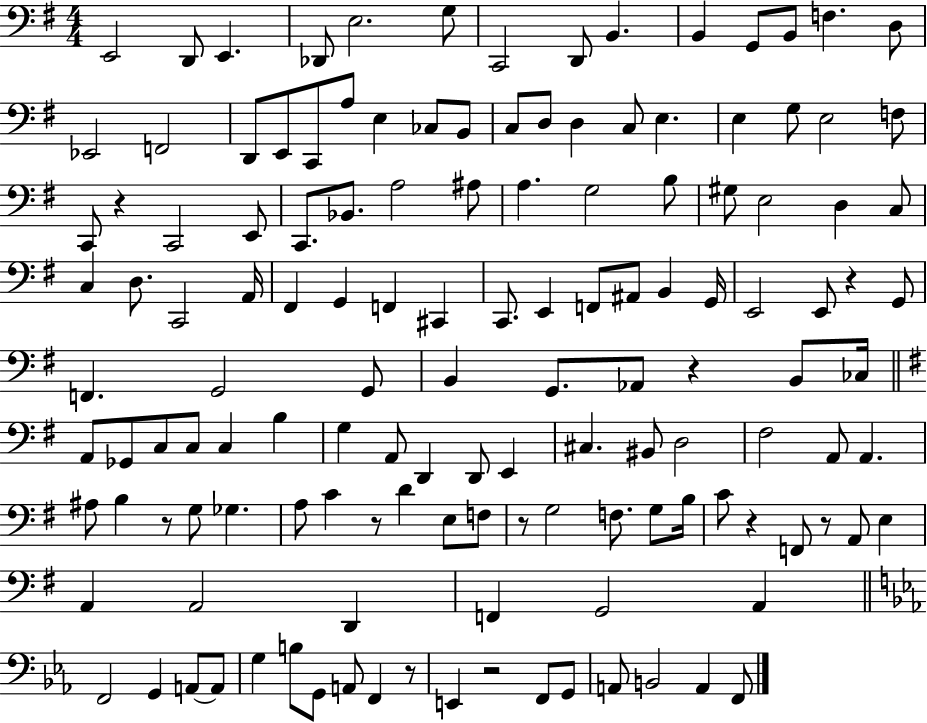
E2/h D2/e E2/q. Db2/e E3/h. G3/e C2/h D2/e B2/q. B2/q G2/e B2/e F3/q. D3/e Eb2/h F2/h D2/e E2/e C2/e A3/e E3/q Cb3/e B2/e C3/e D3/e D3/q C3/e E3/q. E3/q G3/e E3/h F3/e C2/e R/q C2/h E2/e C2/e. Bb2/e. A3/h A#3/e A3/q. G3/h B3/e G#3/e E3/h D3/q C3/e C3/q D3/e. C2/h A2/s F#2/q G2/q F2/q C#2/q C2/e. E2/q F2/e A#2/e B2/q G2/s E2/h E2/e R/q G2/e F2/q. G2/h G2/e B2/q G2/e. Ab2/e R/q B2/e Cb3/s A2/e Gb2/e C3/e C3/e C3/q B3/q G3/q A2/e D2/q D2/e E2/q C#3/q. B#2/e D3/h F#3/h A2/e A2/q. A#3/e B3/q R/e G3/e Gb3/q. A3/e C4/q R/e D4/q E3/e F3/e R/e G3/h F3/e. G3/e B3/s C4/e R/q F2/e R/e A2/e E3/q A2/q A2/h D2/q F2/q G2/h A2/q F2/h G2/q A2/e A2/e G3/q B3/e G2/e A2/e F2/q R/e E2/q R/h F2/e G2/e A2/e B2/h A2/q F2/e